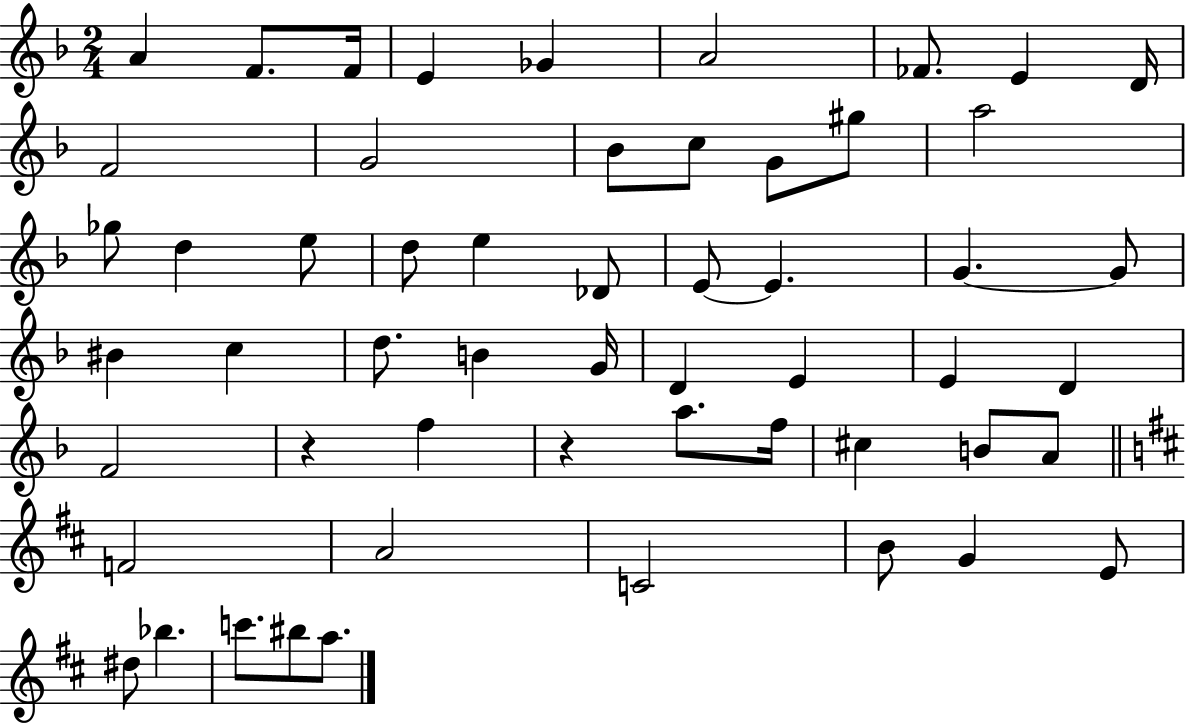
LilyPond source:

{
  \clef treble
  \numericTimeSignature
  \time 2/4
  \key f \major
  a'4 f'8. f'16 | e'4 ges'4 | a'2 | fes'8. e'4 d'16 | \break f'2 | g'2 | bes'8 c''8 g'8 gis''8 | a''2 | \break ges''8 d''4 e''8 | d''8 e''4 des'8 | e'8~ e'4. | g'4.~ g'8 | \break bis'4 c''4 | d''8. b'4 g'16 | d'4 e'4 | e'4 d'4 | \break f'2 | r4 f''4 | r4 a''8. f''16 | cis''4 b'8 a'8 | \break \bar "||" \break \key d \major f'2 | a'2 | c'2 | b'8 g'4 e'8 | \break dis''8 bes''4. | c'''8. bis''8 a''8. | \bar "|."
}